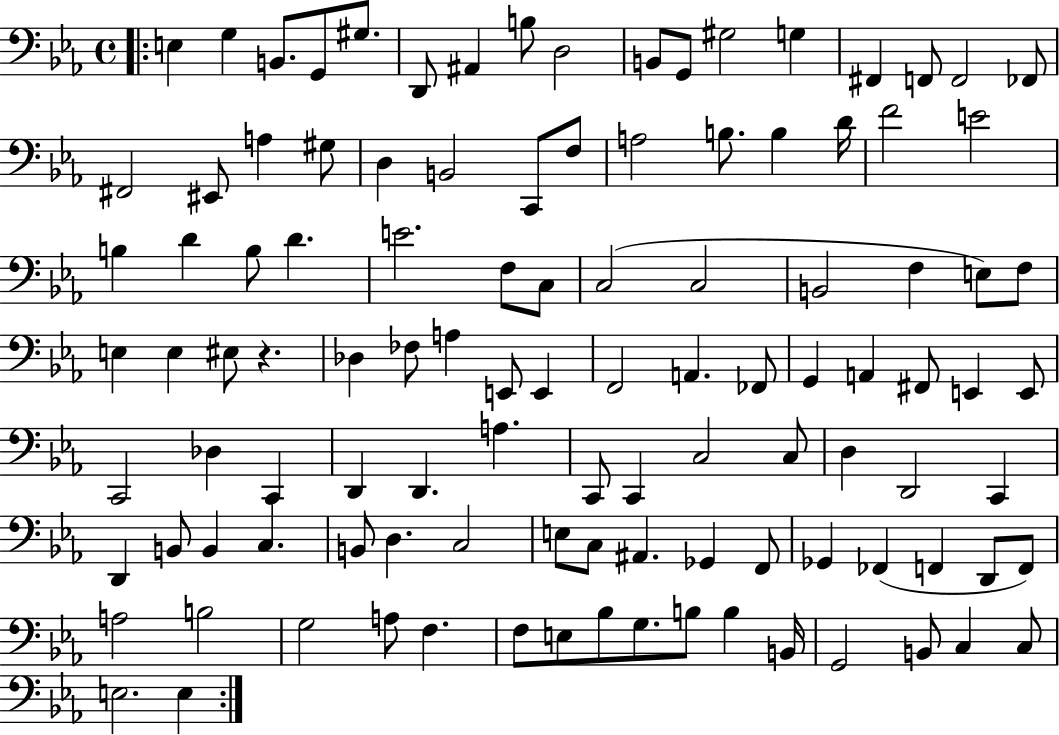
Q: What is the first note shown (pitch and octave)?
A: E3